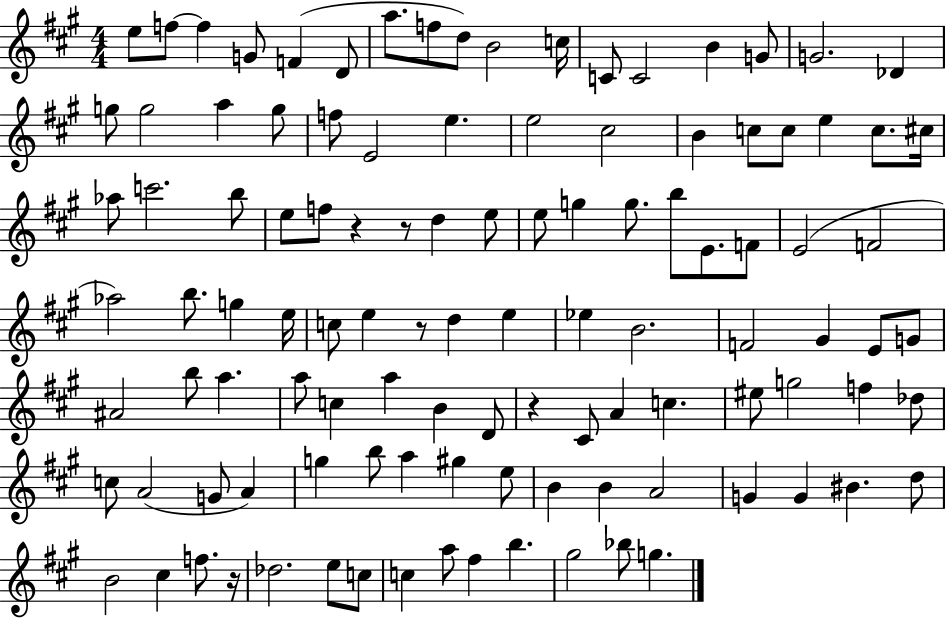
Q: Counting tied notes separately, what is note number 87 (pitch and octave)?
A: B4